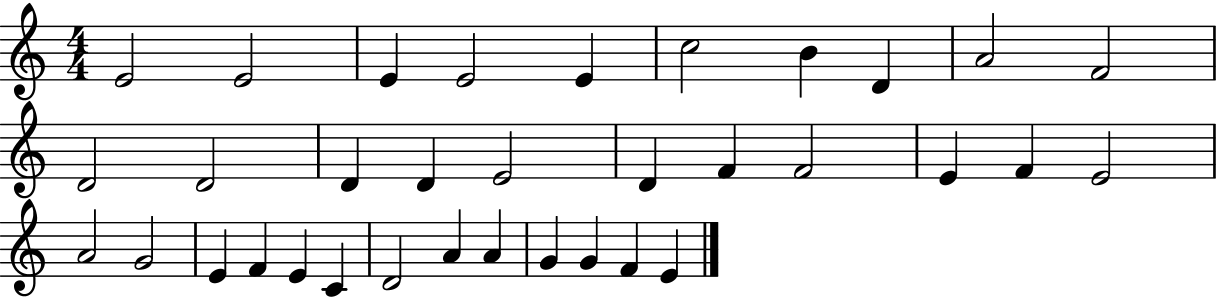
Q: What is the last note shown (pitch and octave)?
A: E4